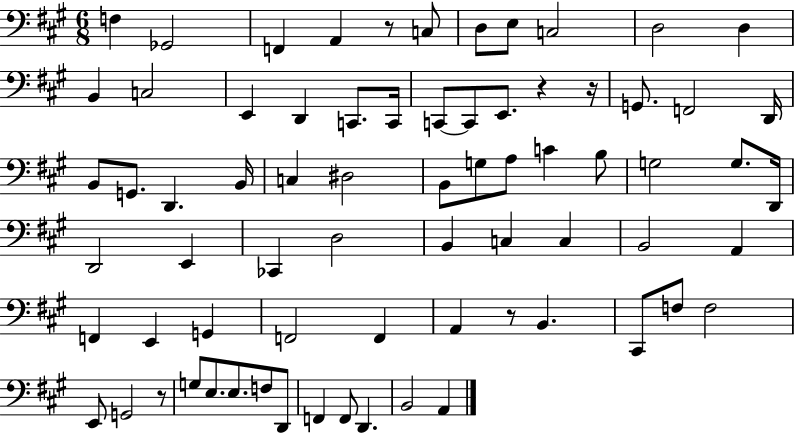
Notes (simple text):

F3/q Gb2/h F2/q A2/q R/e C3/e D3/e E3/e C3/h D3/h D3/q B2/q C3/h E2/q D2/q C2/e. C2/s C2/e C2/e E2/e. R/q R/s G2/e. F2/h D2/s B2/e G2/e. D2/q. B2/s C3/q D#3/h B2/e G3/e A3/e C4/q B3/e G3/h G3/e. D2/s D2/h E2/q Cb2/q D3/h B2/q C3/q C3/q B2/h A2/q F2/q E2/q G2/q F2/h F2/q A2/q R/e B2/q. C#2/e F3/e F3/h E2/e G2/h R/e G3/e E3/e. E3/e. F3/e D2/e F2/q F2/e D2/q. B2/h A2/q